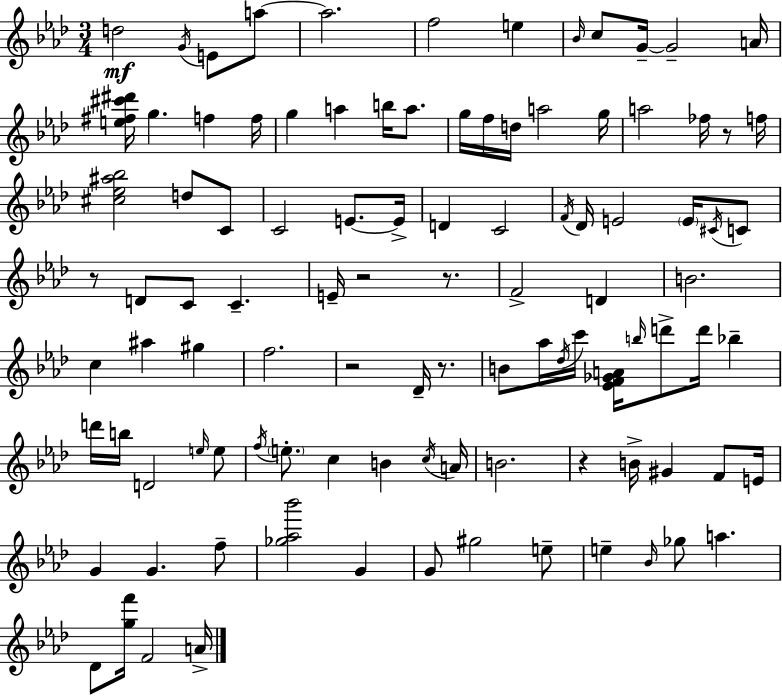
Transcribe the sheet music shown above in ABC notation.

X:1
T:
M:3/4
L:1/8
K:Ab
!mf!=d4 {/G/2} =E =a- | =a6 | f4 =e2 | {B/2} c !tenuto!G/2- !tenuto!G4 =A/2 |
[=e^f^c'^d']/2 g3 =f2 =f/2 | g2 =a2 =b/2 =a3/2 | g/2 f/2 =d/2 =a4 g/2 | =a4 _f/2 z =f/2 |
[^ce^ab]4 =d =C | C4 =E3/2- !accent!=E/2 | =D2 C4 | {/F/2} D/2 =E4 =E/2 {/^C/2} =C |
z =D C !tenuto!C3 | !tenuto!=E/2 z4 z3/2 | !accent!F4 =D2 | =B6 |
c2 ^a2 ^g2 | f6 | z4 !tenuto!D/2 z3/2 | =B a/2 {/d/2} c'/2 [EF_G=A]/2 {=b/2} !accent!=d' =d'/2 !tenuto!_b2 |
=d'/2 =b/2 =D4 {=e/2} =e | {/f/2} .=e3/2 c2 =B2 {/c/2} =A/2 | =B6 | z2 !accent!=B/2 ^G2 F =E/2 |
G2 G3 !tenuto!f | [_gab']4 =G2 | G ^g4 !tenuto!=e | !tenuto!=e2 {B/2} _g =a3 |
D [gf']/2 F4 !accent!=A/2 |]